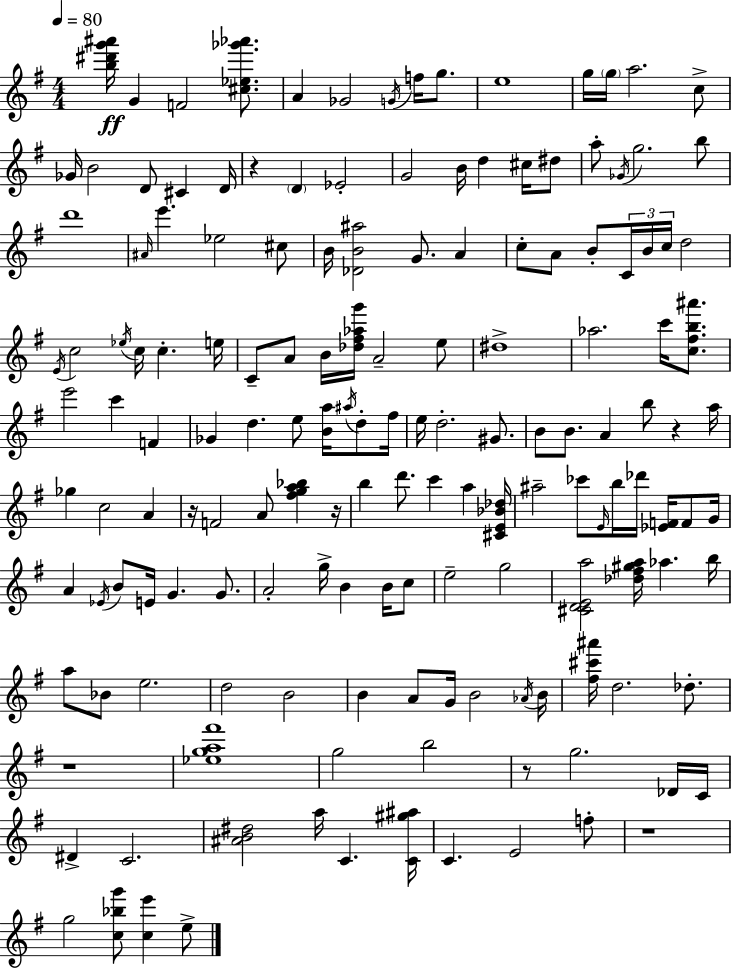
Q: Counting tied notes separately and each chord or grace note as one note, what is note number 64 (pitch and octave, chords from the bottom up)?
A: C6